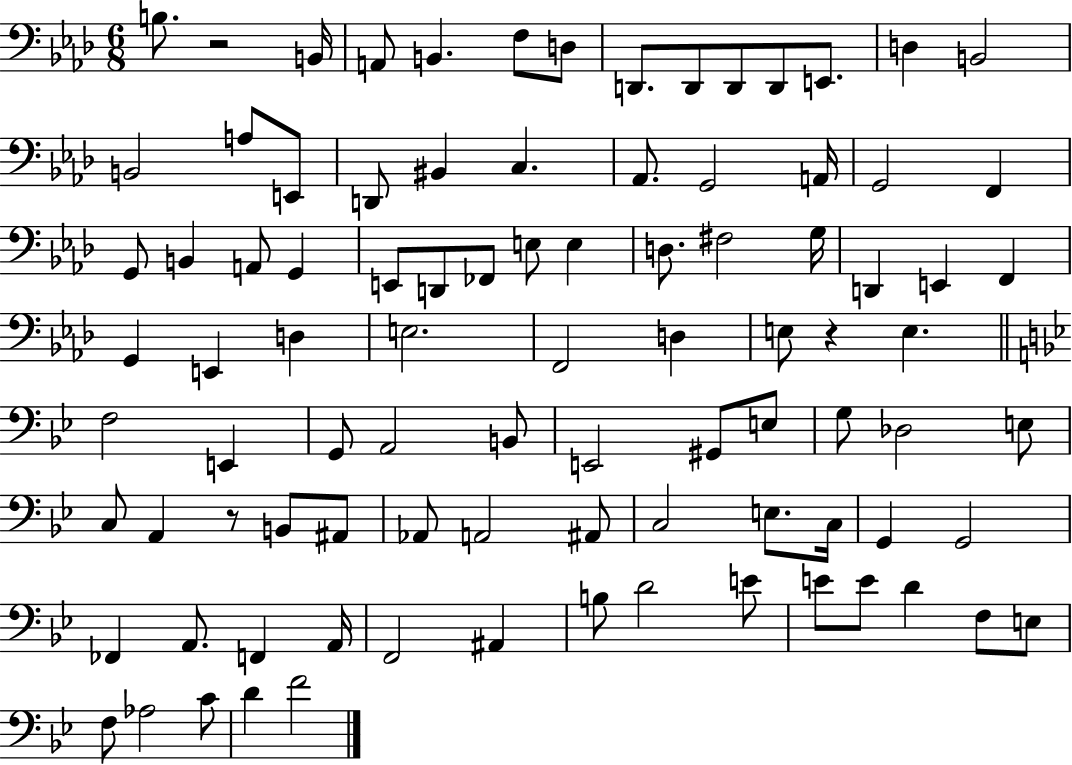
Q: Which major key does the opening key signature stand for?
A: Ab major